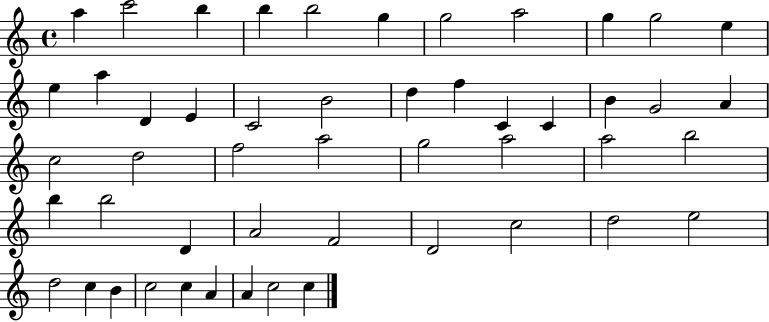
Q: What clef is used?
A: treble